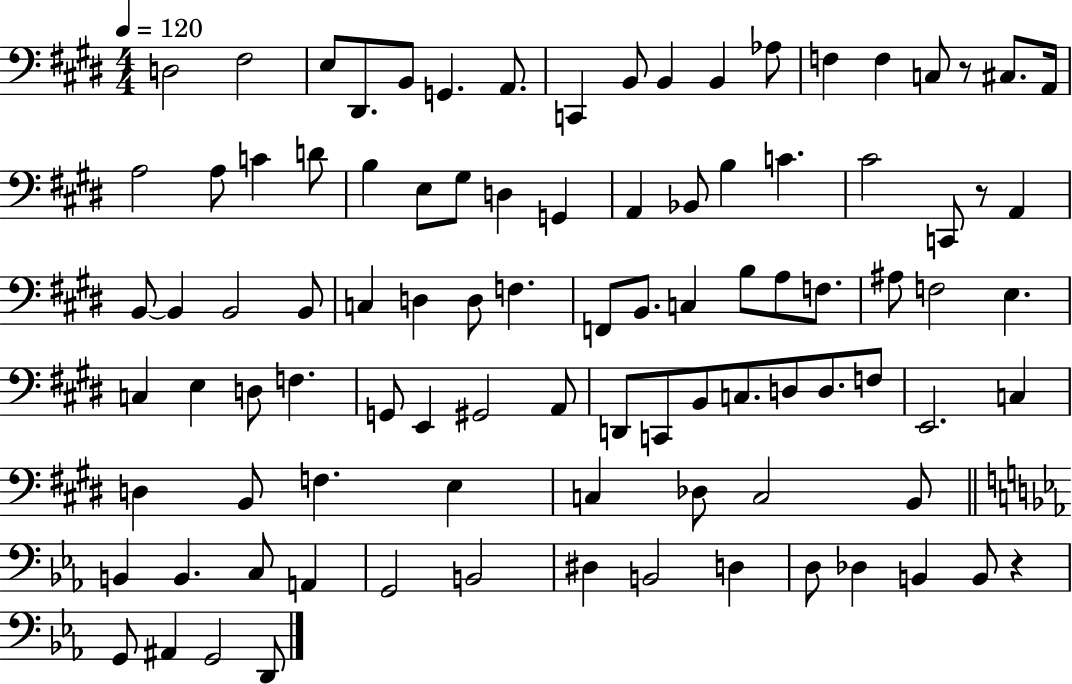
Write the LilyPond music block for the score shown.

{
  \clef bass
  \numericTimeSignature
  \time 4/4
  \key e \major
  \tempo 4 = 120
  d2 fis2 | e8 dis,8. b,8 g,4. a,8. | c,4 b,8 b,4 b,4 aes8 | f4 f4 c8 r8 cis8. a,16 | \break a2 a8 c'4 d'8 | b4 e8 gis8 d4 g,4 | a,4 bes,8 b4 c'4. | cis'2 c,8 r8 a,4 | \break b,8~ b,4 b,2 b,8 | c4 d4 d8 f4. | f,8 b,8. c4 b8 a8 f8. | ais8 f2 e4. | \break c4 e4 d8 f4. | g,8 e,4 gis,2 a,8 | d,8 c,8 b,8 c8. d8 d8. f8 | e,2. c4 | \break d4 b,8 f4. e4 | c4 des8 c2 b,8 | \bar "||" \break \key c \minor b,4 b,4. c8 a,4 | g,2 b,2 | dis4 b,2 d4 | d8 des4 b,4 b,8 r4 | \break g,8 ais,4 g,2 d,8 | \bar "|."
}